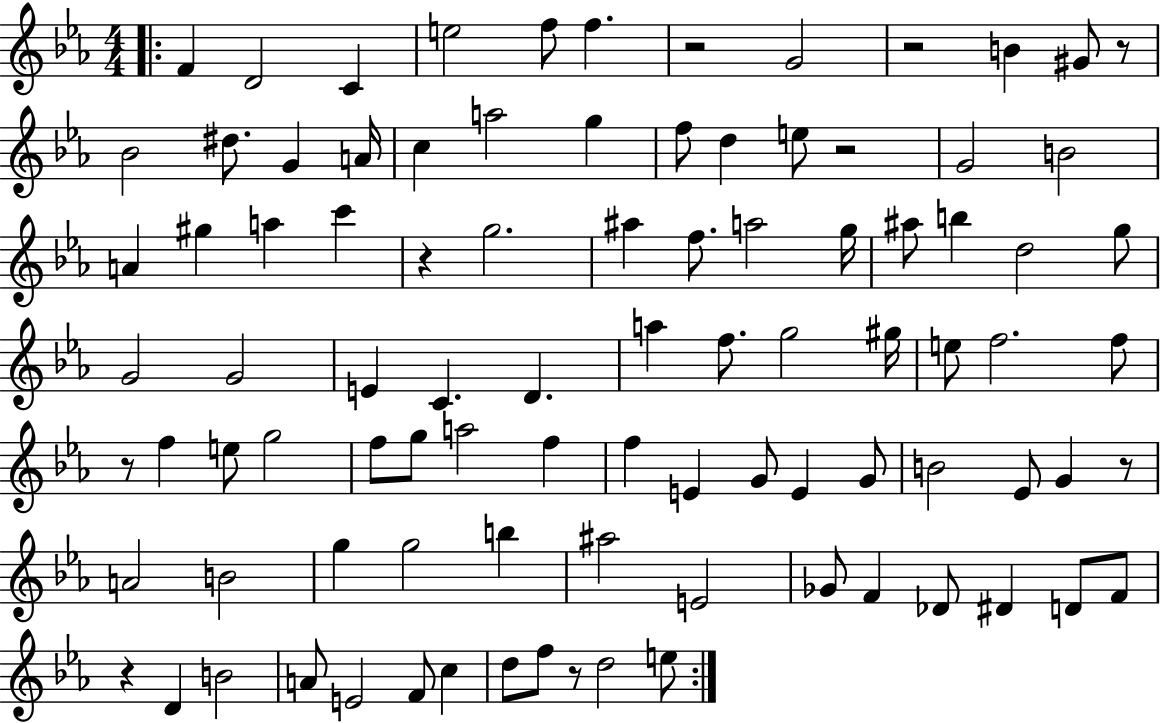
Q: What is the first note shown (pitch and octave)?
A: F4